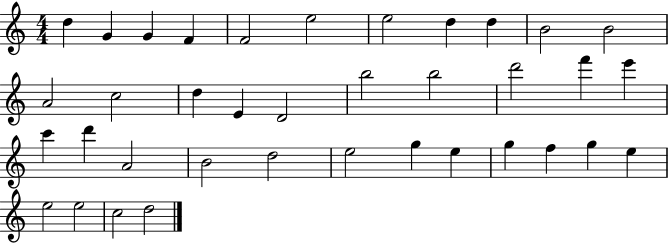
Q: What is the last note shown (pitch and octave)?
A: D5